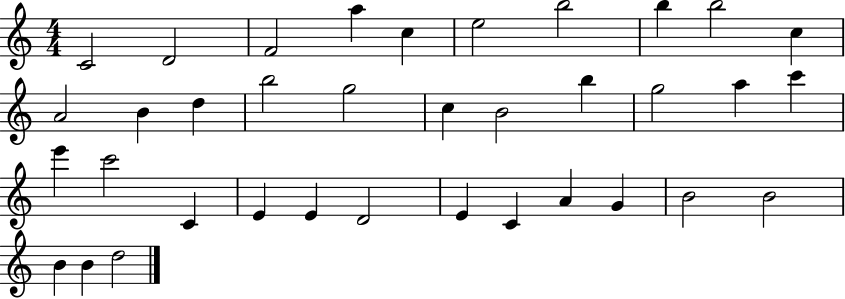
{
  \clef treble
  \numericTimeSignature
  \time 4/4
  \key c \major
  c'2 d'2 | f'2 a''4 c''4 | e''2 b''2 | b''4 b''2 c''4 | \break a'2 b'4 d''4 | b''2 g''2 | c''4 b'2 b''4 | g''2 a''4 c'''4 | \break e'''4 c'''2 c'4 | e'4 e'4 d'2 | e'4 c'4 a'4 g'4 | b'2 b'2 | \break b'4 b'4 d''2 | \bar "|."
}